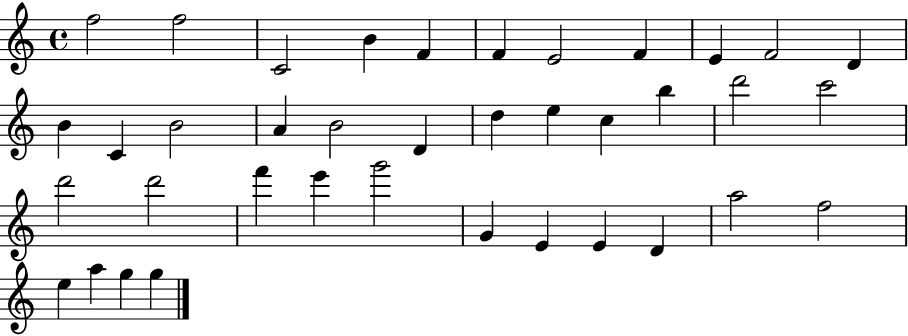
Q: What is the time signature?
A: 4/4